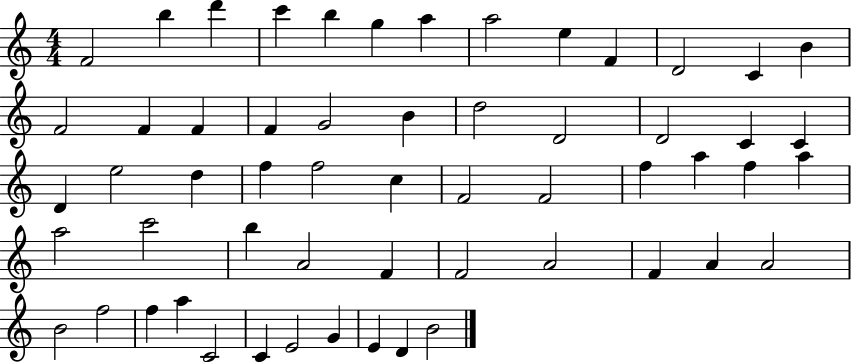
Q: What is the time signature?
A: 4/4